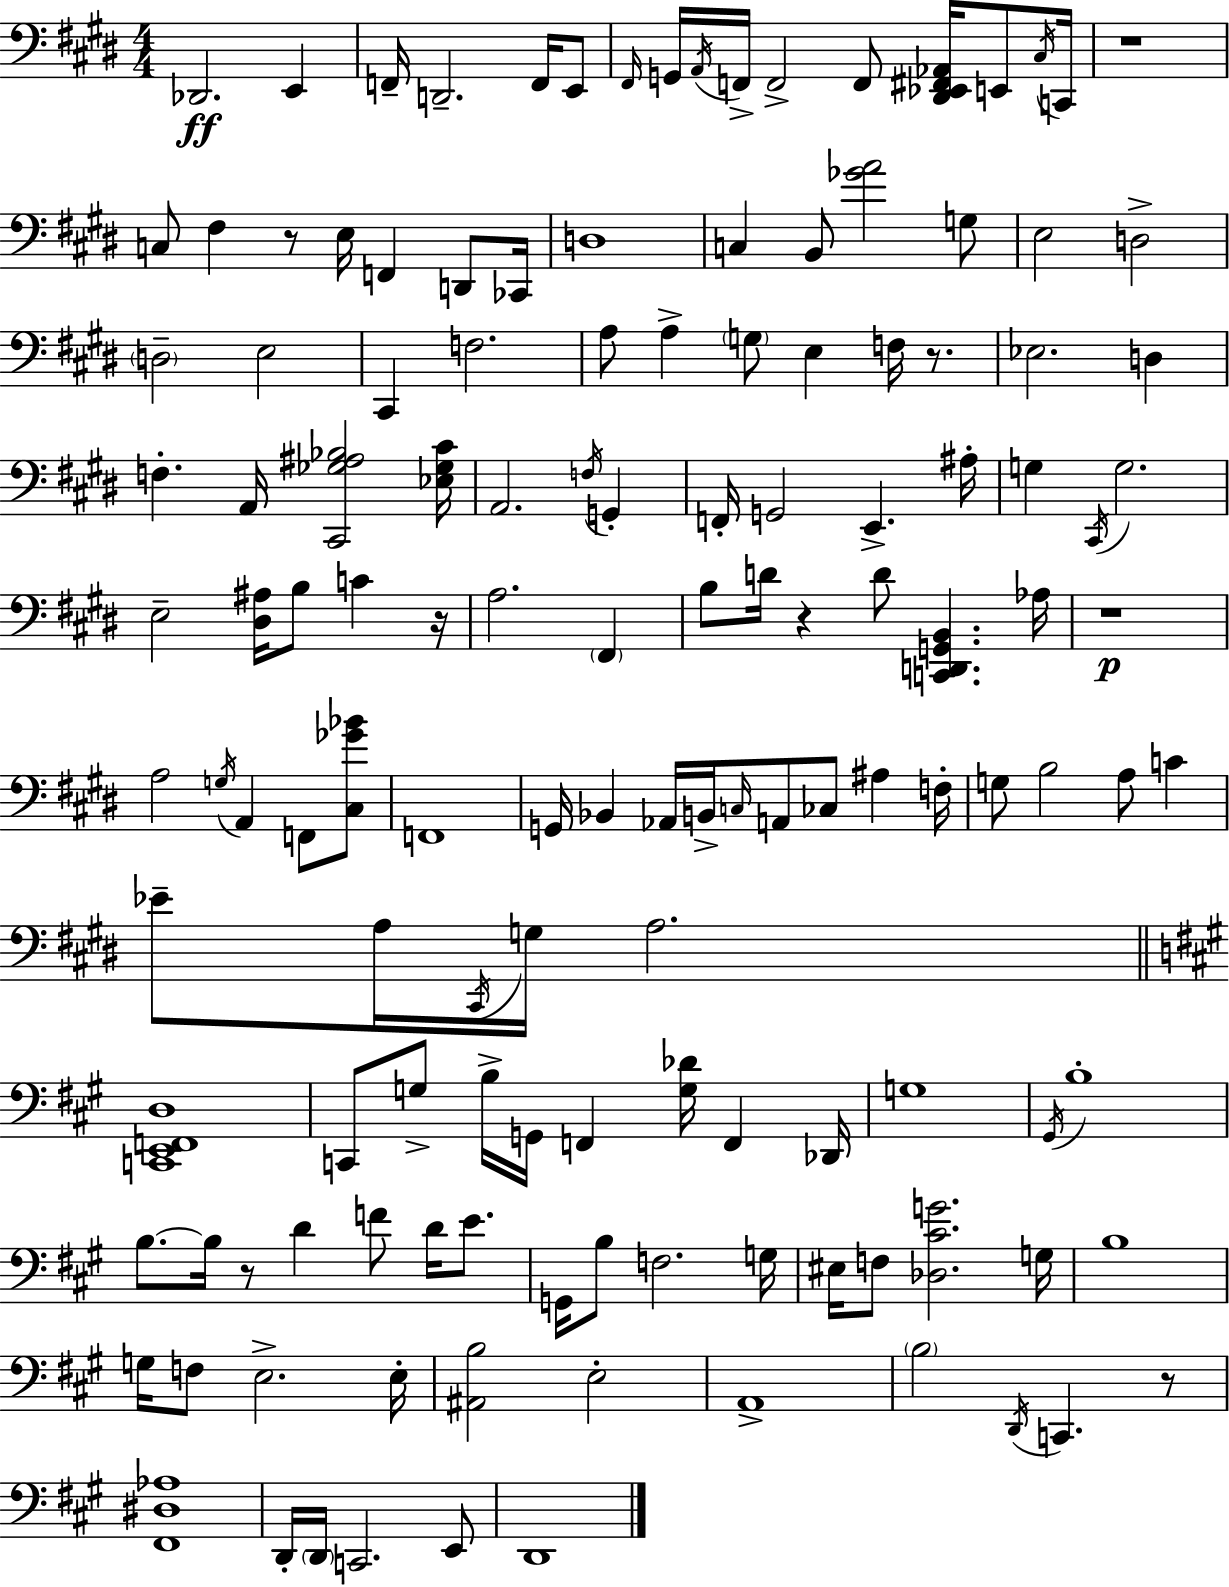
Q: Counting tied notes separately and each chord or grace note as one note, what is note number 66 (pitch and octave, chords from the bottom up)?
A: A3